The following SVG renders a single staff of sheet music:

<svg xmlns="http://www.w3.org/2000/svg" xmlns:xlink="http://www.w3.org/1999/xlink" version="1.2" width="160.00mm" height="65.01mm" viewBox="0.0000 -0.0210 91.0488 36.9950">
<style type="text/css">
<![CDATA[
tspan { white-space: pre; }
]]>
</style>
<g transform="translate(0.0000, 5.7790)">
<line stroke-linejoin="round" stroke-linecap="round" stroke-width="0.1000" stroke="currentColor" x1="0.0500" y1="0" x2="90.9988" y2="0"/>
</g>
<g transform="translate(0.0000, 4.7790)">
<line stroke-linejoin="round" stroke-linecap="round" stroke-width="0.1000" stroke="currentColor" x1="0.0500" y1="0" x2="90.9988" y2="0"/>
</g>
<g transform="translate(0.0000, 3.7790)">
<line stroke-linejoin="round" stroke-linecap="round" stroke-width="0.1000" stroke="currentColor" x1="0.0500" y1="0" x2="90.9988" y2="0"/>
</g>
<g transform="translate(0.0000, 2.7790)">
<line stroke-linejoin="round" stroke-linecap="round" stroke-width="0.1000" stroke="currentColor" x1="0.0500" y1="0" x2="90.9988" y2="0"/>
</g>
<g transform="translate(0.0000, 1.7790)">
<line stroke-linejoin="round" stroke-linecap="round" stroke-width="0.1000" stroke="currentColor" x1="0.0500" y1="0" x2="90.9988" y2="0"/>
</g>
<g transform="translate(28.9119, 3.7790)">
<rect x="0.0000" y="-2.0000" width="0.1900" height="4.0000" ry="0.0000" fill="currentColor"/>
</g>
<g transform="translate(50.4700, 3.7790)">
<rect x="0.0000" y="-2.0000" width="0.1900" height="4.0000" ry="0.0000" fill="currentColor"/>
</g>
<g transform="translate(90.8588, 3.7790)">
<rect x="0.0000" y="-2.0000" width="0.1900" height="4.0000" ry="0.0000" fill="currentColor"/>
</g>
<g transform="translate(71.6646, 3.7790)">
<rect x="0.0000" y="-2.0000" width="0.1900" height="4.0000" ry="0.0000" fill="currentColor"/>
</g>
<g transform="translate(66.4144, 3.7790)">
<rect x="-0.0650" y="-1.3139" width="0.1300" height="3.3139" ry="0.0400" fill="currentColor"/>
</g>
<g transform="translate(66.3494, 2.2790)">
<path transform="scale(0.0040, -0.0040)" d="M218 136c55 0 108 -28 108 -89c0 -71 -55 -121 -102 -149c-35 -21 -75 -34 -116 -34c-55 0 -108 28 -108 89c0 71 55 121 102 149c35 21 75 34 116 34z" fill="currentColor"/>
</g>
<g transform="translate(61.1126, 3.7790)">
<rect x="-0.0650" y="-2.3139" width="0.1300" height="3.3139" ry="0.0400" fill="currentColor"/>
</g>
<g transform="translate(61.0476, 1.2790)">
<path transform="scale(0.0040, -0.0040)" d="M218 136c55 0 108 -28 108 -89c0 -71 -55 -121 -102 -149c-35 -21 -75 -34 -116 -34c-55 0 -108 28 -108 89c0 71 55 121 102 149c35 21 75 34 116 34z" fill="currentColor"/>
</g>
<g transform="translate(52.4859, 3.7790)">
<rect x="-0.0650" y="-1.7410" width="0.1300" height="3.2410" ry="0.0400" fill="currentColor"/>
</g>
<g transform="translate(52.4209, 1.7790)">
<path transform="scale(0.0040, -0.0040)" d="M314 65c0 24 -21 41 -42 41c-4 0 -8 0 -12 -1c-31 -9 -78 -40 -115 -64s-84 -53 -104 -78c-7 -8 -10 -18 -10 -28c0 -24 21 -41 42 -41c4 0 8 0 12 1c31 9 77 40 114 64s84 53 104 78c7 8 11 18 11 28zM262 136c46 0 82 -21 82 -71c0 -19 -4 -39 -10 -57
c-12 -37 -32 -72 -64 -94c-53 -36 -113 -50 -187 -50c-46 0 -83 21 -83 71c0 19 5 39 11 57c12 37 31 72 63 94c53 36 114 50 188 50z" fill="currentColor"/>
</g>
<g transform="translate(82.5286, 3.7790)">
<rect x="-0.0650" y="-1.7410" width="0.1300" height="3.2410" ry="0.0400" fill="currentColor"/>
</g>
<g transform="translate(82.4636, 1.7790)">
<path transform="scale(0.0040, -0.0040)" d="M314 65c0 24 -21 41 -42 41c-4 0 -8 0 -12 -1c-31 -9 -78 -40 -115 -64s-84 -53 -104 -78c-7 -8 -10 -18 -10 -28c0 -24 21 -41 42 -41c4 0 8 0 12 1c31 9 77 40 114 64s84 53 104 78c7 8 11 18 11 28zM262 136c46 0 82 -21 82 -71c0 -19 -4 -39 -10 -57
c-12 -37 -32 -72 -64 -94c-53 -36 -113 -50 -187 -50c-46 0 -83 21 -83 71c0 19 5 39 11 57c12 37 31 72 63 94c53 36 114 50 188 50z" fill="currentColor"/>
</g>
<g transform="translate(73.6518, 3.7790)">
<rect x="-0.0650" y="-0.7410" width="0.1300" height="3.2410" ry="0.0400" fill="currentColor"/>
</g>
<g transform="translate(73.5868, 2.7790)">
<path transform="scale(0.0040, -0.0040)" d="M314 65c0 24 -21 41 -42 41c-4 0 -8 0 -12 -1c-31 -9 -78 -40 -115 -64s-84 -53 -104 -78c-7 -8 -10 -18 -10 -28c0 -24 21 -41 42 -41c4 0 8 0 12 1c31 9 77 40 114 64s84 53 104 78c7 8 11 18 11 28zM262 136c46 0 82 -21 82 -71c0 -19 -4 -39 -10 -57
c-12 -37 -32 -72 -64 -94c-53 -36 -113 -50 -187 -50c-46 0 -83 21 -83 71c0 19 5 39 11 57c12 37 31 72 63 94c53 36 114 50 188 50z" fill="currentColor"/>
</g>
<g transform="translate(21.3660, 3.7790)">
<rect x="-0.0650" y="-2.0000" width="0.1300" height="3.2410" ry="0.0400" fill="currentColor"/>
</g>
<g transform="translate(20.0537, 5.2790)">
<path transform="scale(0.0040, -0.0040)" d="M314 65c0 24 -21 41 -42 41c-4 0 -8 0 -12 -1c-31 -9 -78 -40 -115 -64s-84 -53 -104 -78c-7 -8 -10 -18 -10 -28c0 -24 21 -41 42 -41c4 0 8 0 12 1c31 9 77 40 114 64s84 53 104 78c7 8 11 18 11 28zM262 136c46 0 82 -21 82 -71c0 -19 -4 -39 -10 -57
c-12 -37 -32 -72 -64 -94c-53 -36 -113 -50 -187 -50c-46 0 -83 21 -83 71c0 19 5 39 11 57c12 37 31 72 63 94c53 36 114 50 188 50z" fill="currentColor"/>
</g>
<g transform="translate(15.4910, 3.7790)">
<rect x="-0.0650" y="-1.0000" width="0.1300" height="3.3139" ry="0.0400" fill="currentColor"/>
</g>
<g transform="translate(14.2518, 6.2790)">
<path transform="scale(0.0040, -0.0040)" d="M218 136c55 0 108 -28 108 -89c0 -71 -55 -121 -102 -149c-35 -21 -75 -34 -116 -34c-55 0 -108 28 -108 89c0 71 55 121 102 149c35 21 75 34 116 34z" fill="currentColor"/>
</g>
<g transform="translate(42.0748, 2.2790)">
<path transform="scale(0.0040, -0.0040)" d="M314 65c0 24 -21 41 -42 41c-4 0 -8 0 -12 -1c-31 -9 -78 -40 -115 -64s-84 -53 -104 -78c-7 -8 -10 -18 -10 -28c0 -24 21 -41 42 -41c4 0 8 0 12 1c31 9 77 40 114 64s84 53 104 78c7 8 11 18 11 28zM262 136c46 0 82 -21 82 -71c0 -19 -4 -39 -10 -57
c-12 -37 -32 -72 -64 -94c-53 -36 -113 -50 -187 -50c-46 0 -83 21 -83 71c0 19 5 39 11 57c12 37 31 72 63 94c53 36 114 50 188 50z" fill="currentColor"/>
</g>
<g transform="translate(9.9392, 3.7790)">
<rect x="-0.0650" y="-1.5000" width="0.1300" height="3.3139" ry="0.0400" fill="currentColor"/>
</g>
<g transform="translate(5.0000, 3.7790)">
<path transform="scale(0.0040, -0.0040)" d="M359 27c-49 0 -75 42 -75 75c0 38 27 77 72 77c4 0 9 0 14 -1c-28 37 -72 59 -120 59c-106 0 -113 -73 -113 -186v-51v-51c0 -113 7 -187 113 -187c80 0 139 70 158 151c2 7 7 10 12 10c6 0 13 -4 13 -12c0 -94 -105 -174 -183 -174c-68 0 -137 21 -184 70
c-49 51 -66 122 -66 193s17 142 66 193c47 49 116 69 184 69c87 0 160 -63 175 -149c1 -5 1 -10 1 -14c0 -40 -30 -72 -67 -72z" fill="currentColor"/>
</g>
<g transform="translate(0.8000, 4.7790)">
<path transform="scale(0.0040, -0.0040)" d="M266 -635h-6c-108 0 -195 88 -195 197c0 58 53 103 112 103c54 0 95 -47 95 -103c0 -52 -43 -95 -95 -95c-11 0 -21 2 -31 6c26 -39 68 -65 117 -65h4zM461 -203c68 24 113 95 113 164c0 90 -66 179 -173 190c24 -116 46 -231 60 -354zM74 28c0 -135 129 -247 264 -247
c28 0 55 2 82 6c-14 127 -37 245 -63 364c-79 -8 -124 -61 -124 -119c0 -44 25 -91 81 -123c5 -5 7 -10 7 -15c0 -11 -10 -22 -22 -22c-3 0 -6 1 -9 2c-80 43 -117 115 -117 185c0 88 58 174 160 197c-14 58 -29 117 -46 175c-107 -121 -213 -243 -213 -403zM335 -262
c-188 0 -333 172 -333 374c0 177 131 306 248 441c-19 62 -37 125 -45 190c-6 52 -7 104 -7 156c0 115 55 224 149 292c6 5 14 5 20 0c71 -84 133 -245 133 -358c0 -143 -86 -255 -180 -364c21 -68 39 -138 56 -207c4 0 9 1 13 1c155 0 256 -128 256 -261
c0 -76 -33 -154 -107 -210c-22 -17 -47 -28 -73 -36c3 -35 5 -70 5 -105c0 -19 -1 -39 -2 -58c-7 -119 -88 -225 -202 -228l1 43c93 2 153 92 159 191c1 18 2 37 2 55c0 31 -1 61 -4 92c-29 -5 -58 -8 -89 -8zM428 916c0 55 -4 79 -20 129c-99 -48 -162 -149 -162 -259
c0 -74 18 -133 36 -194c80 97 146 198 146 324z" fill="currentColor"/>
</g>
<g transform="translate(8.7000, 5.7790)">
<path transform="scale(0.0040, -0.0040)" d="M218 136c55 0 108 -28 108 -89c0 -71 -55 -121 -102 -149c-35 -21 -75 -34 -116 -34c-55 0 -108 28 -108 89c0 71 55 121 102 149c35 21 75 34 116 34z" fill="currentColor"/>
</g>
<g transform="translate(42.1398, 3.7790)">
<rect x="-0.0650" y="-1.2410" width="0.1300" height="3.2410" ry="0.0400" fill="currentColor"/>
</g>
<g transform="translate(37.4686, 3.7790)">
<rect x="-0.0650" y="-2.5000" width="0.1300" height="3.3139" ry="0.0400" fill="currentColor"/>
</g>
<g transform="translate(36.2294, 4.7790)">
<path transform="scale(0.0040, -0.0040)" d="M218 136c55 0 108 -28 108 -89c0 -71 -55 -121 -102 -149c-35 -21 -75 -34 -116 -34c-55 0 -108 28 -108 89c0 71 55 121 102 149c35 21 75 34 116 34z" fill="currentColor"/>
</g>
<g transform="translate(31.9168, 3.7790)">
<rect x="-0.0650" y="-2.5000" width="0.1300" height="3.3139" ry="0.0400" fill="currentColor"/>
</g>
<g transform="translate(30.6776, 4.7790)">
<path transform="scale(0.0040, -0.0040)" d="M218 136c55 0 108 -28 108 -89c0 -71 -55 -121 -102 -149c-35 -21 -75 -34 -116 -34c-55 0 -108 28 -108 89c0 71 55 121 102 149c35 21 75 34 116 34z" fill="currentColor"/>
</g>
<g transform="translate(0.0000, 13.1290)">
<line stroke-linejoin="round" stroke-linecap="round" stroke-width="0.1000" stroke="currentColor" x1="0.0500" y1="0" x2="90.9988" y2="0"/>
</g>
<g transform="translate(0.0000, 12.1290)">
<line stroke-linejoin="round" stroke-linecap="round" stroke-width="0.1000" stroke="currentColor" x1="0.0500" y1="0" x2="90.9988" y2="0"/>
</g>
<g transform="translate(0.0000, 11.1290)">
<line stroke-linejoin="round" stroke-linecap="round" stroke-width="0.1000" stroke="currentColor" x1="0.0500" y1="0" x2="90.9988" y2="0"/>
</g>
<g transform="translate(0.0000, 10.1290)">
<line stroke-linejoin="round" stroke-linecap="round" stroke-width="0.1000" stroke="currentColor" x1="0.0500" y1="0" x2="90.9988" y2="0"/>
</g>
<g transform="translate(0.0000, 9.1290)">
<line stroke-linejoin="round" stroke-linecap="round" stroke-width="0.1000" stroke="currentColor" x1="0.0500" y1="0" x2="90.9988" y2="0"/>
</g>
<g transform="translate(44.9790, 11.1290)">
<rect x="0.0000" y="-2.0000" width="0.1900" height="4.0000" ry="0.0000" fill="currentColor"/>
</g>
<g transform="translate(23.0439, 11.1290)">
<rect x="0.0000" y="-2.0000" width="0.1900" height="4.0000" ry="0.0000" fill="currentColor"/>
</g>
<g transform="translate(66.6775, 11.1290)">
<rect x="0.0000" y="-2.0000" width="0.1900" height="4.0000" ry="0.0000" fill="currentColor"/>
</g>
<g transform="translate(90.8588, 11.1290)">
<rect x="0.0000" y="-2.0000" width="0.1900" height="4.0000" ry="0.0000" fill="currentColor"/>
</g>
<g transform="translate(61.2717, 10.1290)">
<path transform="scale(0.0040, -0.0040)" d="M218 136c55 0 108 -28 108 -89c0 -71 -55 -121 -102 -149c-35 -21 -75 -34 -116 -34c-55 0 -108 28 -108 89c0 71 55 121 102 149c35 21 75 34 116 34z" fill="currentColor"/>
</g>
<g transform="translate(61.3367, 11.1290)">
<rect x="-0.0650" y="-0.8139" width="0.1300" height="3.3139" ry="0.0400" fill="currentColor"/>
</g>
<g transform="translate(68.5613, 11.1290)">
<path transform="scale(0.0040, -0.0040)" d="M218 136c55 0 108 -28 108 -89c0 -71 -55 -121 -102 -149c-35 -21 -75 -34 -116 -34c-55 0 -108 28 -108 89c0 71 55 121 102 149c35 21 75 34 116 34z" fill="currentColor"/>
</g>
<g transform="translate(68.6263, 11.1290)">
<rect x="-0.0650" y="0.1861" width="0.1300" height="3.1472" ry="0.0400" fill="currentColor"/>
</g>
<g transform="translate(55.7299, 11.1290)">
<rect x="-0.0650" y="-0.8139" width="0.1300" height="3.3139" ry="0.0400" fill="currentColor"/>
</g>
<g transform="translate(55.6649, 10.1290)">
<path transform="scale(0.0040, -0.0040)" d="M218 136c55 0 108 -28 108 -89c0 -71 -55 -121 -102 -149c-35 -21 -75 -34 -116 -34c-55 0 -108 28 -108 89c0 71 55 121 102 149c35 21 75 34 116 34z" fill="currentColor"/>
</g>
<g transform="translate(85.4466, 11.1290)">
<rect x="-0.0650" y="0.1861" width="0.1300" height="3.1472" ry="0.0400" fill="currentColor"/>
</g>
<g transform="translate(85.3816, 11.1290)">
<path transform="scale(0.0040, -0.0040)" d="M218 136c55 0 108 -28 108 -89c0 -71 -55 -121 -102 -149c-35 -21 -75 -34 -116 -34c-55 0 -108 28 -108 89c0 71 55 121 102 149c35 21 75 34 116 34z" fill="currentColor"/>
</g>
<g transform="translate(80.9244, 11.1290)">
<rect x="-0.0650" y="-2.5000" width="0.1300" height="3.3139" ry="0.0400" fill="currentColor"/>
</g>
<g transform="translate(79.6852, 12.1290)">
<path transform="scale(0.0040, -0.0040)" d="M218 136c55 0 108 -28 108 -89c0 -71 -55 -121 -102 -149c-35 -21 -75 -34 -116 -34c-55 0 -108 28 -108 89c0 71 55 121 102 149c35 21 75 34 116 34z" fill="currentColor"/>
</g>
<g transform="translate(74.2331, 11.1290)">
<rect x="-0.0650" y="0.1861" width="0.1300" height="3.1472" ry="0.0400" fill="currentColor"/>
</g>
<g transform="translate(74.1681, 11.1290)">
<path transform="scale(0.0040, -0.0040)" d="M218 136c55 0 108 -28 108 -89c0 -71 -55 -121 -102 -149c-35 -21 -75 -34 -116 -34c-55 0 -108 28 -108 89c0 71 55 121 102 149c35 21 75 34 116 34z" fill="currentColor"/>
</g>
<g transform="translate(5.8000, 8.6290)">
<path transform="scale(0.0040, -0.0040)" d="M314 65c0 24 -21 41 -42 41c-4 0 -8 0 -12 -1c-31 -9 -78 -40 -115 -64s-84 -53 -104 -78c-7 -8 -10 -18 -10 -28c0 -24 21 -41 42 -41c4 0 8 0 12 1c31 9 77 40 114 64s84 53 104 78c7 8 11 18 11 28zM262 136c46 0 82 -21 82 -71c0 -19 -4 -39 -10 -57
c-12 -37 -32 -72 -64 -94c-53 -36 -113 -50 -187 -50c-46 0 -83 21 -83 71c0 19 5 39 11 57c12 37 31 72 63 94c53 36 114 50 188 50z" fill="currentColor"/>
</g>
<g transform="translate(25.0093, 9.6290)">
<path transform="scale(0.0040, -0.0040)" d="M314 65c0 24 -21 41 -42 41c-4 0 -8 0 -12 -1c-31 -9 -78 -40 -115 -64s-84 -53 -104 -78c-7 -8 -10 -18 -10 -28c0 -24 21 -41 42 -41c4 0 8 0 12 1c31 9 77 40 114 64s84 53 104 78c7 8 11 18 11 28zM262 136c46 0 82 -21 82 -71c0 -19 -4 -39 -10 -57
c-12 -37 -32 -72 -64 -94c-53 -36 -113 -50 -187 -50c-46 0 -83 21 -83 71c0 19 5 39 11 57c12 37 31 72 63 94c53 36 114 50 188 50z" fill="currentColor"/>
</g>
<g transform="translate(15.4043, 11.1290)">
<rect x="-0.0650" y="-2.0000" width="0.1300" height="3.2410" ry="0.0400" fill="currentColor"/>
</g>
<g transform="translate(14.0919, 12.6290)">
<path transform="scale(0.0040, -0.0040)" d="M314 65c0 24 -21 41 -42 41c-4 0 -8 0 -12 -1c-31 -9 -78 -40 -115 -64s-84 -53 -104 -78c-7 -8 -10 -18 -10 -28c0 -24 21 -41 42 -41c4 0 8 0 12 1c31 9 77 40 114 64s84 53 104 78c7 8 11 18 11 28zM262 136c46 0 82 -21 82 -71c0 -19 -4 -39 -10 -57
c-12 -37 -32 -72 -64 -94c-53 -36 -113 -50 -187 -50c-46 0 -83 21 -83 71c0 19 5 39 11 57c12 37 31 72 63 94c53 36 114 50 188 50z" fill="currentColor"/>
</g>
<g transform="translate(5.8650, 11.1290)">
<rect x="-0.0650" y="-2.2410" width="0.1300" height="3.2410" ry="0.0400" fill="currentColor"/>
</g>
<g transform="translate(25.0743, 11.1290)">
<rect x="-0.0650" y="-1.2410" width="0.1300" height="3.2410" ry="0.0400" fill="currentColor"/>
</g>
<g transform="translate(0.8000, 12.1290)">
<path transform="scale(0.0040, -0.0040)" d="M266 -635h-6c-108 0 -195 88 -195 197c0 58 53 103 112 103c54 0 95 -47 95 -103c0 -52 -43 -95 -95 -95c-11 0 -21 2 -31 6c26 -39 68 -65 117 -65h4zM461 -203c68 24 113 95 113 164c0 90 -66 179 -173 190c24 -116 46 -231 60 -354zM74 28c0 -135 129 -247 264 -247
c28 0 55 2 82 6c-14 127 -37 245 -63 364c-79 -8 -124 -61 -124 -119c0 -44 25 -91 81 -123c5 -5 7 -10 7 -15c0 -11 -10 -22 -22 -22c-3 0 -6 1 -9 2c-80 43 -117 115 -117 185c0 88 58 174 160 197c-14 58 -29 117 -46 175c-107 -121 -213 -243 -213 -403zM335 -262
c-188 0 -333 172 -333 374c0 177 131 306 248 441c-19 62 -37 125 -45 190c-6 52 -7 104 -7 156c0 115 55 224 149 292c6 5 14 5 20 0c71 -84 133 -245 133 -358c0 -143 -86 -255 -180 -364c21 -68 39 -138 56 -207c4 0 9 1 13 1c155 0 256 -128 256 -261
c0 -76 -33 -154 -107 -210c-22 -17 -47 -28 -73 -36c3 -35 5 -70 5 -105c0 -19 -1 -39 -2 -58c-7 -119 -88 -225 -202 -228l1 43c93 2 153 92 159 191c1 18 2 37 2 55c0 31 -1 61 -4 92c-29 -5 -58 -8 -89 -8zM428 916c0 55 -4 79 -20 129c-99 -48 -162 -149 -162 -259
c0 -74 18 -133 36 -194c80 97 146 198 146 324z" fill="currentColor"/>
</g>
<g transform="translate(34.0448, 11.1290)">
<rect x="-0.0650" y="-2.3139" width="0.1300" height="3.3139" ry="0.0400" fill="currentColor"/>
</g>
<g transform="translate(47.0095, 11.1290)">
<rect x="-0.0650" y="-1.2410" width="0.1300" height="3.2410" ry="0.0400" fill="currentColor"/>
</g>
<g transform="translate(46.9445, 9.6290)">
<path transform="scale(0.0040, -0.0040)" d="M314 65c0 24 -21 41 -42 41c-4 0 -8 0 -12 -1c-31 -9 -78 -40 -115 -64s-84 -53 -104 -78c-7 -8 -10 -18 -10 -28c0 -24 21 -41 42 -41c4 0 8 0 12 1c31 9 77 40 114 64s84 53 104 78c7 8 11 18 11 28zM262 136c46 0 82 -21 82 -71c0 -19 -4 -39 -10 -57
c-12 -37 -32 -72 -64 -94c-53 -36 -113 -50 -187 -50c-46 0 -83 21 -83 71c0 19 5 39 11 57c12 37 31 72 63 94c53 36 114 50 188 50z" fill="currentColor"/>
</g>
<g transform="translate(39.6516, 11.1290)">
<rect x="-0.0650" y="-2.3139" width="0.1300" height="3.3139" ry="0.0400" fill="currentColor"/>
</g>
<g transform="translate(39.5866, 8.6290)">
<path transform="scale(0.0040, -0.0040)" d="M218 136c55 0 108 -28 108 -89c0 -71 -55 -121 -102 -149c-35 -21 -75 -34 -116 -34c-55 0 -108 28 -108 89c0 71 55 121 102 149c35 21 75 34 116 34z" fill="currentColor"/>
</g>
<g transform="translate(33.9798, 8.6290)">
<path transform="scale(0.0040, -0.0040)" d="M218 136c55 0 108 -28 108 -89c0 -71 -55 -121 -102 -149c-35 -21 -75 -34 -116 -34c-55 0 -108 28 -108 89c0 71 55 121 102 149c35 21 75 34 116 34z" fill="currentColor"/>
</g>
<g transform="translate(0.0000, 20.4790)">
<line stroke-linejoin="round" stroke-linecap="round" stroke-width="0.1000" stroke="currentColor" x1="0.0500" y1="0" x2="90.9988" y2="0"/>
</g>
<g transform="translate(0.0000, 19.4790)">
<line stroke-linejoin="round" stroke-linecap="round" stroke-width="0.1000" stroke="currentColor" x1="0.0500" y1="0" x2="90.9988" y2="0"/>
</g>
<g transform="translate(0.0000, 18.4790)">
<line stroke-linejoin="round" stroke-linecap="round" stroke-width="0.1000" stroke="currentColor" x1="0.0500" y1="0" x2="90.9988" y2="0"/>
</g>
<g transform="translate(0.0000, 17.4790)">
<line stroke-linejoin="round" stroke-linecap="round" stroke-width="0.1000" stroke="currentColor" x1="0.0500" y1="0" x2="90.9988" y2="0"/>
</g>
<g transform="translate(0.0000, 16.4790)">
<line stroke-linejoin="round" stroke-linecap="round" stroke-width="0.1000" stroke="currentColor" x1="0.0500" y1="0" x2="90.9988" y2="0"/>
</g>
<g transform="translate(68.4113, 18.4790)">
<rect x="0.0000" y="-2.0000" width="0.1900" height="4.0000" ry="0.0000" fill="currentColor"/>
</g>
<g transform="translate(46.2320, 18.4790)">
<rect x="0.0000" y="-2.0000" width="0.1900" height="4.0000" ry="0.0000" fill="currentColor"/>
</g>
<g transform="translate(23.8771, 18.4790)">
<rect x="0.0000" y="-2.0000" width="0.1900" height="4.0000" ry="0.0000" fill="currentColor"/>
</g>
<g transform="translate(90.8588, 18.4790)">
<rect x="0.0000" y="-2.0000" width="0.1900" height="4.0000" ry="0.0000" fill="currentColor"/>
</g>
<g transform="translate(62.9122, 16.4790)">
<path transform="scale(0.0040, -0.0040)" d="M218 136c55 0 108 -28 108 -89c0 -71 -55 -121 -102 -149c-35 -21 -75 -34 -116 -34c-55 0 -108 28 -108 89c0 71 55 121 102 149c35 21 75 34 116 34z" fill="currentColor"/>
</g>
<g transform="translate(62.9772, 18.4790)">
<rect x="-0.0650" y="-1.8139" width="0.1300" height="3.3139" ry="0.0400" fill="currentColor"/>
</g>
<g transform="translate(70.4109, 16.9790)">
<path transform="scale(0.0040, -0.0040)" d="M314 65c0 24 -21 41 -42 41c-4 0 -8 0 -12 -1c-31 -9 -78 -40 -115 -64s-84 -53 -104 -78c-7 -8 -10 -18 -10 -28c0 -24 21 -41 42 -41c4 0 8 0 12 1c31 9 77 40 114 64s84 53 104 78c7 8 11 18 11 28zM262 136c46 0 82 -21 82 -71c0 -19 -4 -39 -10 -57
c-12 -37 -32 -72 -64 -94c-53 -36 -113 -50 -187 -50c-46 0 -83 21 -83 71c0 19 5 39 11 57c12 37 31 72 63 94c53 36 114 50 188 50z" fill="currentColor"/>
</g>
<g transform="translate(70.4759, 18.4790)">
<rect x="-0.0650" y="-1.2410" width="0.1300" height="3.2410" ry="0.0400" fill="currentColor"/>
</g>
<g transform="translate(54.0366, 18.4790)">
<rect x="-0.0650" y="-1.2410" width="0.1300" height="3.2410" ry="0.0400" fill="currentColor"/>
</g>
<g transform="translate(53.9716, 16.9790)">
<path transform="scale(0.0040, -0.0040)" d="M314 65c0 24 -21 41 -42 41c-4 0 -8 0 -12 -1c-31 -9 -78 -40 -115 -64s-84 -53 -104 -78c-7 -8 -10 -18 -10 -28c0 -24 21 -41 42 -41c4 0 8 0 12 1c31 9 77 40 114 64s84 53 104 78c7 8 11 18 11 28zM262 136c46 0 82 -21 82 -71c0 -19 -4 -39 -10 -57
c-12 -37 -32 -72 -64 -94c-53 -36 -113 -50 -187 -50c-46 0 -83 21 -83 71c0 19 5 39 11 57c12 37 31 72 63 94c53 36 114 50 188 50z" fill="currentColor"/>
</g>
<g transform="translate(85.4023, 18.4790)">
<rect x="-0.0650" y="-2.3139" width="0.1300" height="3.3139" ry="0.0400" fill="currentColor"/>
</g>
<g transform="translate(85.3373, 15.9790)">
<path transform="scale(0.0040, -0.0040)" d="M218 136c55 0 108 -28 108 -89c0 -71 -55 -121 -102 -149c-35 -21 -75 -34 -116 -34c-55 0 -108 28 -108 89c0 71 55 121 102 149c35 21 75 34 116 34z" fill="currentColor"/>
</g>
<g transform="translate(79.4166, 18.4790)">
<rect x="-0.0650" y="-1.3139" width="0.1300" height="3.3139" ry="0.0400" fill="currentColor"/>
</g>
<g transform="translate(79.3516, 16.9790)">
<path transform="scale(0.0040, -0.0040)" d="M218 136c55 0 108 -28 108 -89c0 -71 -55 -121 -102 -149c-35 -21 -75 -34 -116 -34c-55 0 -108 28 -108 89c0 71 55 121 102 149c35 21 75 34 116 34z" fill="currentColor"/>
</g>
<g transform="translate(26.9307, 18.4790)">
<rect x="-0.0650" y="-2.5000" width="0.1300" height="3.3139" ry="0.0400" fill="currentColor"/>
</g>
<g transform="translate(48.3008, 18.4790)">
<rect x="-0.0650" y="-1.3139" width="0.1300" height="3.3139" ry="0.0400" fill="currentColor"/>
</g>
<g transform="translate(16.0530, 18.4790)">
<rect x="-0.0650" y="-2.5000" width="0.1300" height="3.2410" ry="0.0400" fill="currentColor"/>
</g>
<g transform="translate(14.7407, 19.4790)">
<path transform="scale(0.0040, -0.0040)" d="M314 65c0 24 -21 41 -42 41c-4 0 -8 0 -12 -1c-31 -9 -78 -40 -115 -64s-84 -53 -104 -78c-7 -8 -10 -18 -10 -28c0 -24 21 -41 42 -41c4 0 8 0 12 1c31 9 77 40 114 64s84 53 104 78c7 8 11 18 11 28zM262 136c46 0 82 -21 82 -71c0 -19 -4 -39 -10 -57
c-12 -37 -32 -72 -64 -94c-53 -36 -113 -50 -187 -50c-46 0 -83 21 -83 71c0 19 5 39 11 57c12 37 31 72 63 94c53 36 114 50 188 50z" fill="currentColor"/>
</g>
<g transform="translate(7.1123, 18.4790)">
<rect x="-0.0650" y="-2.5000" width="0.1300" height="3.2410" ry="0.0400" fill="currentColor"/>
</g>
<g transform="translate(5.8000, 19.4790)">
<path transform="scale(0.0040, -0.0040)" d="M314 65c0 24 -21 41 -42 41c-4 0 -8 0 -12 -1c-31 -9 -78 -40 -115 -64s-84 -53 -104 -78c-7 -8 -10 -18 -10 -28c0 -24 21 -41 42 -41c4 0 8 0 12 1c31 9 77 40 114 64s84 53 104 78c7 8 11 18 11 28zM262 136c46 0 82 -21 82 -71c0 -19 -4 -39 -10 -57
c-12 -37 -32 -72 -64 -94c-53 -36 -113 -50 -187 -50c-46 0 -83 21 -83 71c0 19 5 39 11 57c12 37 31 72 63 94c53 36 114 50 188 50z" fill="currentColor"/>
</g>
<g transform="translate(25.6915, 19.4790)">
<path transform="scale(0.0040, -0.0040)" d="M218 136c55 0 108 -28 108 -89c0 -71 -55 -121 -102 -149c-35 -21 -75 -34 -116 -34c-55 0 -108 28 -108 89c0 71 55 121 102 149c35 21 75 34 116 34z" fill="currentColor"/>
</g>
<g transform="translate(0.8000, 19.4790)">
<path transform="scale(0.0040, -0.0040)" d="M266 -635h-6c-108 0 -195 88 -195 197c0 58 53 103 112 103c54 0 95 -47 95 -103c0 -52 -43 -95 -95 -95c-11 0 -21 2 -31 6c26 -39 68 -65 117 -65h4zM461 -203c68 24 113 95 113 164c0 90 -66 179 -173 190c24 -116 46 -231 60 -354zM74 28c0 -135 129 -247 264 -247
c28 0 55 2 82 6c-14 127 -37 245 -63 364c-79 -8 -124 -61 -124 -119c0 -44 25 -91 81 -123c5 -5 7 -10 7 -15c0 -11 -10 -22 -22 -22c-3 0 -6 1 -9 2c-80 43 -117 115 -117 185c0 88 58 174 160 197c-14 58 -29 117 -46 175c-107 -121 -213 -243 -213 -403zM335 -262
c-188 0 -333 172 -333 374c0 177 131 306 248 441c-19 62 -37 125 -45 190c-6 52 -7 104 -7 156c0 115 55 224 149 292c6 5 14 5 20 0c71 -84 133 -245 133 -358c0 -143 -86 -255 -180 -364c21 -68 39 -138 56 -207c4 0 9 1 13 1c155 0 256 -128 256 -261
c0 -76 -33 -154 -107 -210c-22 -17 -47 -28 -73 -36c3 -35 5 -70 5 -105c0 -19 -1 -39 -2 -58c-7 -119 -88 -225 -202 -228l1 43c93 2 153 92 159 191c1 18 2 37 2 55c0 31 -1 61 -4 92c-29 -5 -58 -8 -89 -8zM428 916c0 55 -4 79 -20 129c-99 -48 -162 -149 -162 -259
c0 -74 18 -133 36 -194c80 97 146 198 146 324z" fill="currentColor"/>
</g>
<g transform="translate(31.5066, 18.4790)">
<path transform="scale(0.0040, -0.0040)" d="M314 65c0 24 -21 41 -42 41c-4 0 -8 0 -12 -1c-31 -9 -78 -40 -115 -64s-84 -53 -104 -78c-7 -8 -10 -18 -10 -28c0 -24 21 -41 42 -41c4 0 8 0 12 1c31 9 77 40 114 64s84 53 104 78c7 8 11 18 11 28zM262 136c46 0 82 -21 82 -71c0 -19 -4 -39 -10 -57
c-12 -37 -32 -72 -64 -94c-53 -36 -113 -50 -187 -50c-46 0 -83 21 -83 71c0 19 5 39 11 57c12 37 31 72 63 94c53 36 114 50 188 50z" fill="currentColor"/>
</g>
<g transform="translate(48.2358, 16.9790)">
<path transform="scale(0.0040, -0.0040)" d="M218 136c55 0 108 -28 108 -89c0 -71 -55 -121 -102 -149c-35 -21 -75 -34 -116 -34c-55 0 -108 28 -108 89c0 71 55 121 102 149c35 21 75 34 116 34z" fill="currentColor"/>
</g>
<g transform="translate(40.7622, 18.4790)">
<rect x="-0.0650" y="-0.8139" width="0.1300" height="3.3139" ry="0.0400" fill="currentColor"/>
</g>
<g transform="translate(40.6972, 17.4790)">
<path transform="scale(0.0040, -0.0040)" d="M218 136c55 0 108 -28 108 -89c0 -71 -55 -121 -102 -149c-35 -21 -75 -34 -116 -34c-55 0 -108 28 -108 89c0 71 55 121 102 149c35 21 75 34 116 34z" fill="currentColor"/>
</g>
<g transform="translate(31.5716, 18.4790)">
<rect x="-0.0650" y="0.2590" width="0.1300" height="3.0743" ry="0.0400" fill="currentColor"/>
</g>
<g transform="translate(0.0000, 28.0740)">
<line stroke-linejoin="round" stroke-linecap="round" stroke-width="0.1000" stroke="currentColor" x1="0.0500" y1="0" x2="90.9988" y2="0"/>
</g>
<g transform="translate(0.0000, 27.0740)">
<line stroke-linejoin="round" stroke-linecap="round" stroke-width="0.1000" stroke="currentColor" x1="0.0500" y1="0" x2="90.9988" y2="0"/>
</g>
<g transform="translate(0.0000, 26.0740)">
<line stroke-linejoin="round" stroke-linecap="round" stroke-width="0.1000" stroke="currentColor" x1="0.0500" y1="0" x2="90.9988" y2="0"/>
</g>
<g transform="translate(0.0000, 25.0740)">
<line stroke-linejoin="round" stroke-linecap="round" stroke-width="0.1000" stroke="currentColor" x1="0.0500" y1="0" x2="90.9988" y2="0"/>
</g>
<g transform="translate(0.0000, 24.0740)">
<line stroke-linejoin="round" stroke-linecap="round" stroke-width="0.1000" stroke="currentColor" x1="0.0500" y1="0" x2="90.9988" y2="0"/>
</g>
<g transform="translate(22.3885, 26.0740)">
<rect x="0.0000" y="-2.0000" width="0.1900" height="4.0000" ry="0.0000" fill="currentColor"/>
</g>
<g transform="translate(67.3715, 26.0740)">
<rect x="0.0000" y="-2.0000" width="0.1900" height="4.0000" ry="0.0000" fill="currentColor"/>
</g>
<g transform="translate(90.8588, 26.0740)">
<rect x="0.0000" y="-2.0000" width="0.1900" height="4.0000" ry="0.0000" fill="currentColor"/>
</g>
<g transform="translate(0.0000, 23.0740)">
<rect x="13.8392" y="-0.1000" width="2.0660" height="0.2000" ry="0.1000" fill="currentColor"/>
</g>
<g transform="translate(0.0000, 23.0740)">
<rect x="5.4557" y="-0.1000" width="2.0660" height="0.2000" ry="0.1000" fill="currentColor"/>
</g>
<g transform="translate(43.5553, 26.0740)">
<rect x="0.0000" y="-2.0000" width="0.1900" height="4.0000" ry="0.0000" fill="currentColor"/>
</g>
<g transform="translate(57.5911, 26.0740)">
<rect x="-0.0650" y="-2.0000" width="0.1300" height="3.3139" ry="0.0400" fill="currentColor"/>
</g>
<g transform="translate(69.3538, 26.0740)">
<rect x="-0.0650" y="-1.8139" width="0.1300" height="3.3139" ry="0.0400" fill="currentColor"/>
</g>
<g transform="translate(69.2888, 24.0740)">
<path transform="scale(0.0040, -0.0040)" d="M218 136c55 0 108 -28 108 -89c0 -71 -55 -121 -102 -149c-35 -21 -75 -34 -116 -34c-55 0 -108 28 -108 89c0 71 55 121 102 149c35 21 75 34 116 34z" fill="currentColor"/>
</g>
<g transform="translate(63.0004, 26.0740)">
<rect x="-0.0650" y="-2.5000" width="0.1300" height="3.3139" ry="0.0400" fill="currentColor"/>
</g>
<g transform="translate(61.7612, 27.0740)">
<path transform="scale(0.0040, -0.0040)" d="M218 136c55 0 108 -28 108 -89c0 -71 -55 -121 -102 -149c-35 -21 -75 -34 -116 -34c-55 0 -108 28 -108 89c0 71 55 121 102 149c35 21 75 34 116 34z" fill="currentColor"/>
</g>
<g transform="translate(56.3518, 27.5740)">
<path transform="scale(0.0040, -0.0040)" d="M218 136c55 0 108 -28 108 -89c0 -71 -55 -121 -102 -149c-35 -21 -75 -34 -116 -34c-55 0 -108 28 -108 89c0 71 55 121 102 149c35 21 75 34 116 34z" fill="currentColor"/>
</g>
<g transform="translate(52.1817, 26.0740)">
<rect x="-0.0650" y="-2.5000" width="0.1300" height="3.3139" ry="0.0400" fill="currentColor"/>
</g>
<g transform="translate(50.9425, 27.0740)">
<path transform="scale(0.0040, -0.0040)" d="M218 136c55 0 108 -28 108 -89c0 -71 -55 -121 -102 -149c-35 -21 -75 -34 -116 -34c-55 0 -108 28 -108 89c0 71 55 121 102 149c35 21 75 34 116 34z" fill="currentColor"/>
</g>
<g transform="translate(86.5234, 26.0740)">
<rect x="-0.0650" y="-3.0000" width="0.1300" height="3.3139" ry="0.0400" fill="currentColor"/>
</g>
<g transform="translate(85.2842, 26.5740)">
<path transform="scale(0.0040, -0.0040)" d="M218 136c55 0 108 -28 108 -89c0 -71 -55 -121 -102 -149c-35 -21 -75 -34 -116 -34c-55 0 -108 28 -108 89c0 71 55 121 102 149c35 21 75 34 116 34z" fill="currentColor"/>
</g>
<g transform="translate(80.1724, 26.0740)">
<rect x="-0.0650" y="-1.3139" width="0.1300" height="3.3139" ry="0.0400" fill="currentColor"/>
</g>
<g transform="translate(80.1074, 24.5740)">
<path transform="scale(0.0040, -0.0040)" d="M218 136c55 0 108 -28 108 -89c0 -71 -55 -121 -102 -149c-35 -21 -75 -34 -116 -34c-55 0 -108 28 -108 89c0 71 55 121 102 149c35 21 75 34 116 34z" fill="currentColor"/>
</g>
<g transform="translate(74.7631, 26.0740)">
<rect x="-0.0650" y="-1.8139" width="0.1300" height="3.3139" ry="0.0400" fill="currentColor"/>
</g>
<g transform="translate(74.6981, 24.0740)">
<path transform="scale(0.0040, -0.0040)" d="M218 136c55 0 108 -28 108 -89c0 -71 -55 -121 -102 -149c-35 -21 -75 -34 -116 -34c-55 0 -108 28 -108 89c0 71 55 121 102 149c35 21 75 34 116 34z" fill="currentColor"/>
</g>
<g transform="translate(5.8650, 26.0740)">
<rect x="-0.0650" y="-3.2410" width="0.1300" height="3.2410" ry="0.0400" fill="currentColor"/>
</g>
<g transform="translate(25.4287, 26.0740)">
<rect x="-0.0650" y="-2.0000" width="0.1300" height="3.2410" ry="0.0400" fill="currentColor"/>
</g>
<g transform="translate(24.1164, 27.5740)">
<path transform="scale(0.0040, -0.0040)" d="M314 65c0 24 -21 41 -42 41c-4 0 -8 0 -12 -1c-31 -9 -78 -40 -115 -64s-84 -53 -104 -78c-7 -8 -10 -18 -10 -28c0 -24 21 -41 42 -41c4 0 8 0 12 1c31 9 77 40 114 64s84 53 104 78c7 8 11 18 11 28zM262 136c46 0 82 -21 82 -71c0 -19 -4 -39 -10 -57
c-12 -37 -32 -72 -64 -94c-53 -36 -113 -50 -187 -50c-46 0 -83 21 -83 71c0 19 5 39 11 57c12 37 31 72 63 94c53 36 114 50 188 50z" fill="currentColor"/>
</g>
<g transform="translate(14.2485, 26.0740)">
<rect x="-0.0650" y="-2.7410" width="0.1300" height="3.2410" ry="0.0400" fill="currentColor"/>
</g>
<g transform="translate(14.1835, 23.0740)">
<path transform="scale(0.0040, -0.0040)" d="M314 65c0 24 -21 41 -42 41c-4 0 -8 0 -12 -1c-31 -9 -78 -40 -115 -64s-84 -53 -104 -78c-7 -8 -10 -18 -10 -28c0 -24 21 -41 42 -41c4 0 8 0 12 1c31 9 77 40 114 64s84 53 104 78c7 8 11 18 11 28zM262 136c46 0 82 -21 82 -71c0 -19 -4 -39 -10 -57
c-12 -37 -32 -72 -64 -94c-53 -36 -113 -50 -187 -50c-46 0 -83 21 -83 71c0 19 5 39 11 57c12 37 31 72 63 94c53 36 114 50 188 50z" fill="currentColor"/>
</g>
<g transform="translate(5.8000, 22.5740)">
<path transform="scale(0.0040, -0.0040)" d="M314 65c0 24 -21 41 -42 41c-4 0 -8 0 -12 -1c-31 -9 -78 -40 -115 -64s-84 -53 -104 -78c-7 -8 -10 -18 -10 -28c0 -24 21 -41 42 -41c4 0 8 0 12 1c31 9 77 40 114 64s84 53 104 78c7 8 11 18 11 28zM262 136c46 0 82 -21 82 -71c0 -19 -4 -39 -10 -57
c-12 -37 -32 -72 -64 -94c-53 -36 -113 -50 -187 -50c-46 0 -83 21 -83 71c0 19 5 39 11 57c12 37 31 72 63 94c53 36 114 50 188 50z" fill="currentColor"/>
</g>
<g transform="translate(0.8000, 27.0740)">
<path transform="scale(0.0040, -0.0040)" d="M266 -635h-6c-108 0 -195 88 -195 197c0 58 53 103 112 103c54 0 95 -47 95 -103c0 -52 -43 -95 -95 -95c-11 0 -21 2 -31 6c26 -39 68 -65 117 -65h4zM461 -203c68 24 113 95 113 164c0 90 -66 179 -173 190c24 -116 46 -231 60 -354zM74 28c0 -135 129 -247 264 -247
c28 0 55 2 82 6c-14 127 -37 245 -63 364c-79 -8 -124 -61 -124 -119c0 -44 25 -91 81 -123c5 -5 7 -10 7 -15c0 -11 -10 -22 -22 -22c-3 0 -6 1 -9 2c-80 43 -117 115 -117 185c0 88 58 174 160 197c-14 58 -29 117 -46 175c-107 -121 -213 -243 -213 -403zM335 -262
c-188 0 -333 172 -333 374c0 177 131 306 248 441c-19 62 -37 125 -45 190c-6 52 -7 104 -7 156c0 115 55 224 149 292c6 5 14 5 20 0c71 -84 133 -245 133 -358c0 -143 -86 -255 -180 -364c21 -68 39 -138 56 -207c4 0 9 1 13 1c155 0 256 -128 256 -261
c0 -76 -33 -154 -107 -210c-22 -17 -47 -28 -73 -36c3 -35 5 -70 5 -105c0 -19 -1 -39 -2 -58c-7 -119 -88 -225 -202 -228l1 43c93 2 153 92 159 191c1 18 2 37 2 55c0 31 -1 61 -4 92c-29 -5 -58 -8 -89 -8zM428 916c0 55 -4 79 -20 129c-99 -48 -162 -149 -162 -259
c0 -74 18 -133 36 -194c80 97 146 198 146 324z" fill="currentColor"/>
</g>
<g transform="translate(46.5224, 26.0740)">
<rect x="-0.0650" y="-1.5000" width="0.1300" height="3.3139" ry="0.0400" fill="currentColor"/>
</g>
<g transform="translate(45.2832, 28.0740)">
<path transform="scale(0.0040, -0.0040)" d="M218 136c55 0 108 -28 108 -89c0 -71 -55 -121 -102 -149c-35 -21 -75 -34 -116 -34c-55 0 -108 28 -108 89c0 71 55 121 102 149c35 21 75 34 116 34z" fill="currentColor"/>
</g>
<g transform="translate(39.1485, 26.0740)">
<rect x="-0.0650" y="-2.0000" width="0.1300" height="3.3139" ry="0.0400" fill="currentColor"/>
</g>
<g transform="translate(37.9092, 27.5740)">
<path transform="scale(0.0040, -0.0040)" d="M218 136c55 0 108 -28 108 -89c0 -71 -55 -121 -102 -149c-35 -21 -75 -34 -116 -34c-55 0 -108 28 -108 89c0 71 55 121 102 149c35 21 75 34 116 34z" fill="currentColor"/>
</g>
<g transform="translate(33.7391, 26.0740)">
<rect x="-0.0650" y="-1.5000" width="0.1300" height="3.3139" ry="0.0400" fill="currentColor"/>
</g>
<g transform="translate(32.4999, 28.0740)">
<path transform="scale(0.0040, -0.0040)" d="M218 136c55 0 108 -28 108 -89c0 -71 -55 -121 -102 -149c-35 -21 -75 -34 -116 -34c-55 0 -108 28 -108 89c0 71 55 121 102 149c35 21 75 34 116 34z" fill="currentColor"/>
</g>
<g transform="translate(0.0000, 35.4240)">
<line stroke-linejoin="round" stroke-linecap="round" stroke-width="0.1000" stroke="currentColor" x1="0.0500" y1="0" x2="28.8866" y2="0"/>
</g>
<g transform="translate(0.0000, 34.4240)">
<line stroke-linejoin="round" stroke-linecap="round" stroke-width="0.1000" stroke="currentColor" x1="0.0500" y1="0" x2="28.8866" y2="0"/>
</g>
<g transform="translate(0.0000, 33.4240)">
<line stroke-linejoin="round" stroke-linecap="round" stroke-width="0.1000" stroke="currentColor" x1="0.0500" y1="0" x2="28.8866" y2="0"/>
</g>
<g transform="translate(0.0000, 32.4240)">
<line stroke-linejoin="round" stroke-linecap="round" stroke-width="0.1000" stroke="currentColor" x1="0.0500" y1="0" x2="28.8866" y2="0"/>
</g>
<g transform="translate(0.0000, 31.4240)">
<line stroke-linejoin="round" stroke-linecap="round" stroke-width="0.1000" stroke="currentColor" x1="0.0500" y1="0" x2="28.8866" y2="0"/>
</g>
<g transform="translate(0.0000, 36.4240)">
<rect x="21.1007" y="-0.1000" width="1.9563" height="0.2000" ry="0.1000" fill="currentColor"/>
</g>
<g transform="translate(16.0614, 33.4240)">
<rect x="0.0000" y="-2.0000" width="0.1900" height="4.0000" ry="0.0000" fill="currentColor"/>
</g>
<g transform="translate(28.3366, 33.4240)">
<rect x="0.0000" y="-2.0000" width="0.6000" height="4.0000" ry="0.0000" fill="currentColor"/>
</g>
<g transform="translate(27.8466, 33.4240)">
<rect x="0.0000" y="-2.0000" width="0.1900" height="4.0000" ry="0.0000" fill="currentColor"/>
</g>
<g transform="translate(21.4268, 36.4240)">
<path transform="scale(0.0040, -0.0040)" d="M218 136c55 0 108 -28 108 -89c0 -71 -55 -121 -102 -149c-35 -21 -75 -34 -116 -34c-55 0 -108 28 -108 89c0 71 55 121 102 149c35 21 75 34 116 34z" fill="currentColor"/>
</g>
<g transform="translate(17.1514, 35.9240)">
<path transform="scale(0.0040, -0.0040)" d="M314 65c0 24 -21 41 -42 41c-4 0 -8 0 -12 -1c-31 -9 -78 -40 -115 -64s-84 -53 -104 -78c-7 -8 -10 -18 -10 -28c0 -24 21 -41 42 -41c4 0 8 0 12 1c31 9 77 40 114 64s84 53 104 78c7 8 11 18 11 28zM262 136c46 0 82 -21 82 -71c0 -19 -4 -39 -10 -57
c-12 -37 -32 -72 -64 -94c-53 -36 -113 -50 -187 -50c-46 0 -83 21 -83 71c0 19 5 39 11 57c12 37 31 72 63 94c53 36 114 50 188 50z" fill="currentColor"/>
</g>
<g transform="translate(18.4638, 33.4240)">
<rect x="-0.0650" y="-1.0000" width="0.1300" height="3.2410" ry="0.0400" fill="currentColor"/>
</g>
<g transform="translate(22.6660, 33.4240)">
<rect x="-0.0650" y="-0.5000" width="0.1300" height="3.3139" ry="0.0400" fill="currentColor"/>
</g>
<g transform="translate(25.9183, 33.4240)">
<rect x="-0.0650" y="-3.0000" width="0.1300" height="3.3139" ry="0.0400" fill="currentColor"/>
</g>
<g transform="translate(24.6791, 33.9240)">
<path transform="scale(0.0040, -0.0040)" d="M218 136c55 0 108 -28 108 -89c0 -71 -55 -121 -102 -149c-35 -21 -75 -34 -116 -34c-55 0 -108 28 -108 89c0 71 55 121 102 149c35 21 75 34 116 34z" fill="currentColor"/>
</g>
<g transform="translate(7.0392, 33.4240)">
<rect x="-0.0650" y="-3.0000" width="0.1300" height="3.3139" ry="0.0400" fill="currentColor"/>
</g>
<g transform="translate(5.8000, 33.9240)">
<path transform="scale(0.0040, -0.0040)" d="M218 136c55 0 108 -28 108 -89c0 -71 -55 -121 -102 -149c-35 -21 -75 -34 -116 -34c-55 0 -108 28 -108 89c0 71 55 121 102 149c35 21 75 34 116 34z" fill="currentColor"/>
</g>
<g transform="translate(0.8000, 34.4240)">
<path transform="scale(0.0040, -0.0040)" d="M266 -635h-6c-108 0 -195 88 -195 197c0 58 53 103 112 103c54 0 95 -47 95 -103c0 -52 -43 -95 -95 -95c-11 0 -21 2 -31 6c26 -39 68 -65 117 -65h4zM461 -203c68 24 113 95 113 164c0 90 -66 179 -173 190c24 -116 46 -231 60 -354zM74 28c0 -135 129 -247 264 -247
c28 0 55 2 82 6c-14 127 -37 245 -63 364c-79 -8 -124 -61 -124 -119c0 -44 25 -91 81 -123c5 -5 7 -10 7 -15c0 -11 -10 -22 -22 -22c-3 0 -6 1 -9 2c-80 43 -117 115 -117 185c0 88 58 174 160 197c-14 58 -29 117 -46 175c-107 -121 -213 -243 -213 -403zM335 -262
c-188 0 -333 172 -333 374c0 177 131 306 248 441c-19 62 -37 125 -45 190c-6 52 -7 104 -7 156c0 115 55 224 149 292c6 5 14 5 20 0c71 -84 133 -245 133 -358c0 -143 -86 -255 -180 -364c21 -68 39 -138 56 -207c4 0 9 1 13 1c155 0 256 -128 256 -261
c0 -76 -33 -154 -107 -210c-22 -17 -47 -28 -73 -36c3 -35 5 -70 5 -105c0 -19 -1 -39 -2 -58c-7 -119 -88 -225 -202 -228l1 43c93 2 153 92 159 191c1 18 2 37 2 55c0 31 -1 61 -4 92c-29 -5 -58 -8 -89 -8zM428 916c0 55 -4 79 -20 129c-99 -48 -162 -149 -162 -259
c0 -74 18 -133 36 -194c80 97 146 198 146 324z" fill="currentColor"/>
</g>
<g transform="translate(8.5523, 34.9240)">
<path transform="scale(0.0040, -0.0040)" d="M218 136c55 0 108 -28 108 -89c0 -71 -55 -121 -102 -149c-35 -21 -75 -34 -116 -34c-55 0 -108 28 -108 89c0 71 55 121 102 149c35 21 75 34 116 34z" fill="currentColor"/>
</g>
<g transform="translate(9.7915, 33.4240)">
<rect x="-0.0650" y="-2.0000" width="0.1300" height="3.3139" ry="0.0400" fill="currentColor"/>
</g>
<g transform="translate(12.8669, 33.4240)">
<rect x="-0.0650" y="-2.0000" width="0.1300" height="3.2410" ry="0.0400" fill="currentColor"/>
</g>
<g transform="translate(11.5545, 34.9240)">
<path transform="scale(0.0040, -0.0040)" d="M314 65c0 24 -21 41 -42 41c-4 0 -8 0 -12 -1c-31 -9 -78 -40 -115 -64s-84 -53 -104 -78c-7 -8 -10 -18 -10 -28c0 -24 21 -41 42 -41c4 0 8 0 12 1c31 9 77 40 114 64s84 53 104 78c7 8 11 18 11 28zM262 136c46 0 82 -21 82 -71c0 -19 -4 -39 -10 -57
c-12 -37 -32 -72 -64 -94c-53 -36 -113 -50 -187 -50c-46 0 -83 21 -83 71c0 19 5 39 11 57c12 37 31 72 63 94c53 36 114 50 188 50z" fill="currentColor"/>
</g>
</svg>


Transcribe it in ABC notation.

X:1
T:
M:C
L:1/8
K:C
E2 D2 F4 | G2 G2 e4 | f4 g2 e2 | d4 f4 |
g4 F4 | e4 g2 g2 | e4 d2 d2 | B2 B2 G2 B2 |
G4 G4 | G2 B4 d2 | e2 e4 f2 | e4 e2 g2 |
b4 a4 | F4 E2 F2 | E2 G2 F2 G2 | f2 f2 e2 A2 |
A2 F2 F4 | D4 C2 A2 |]